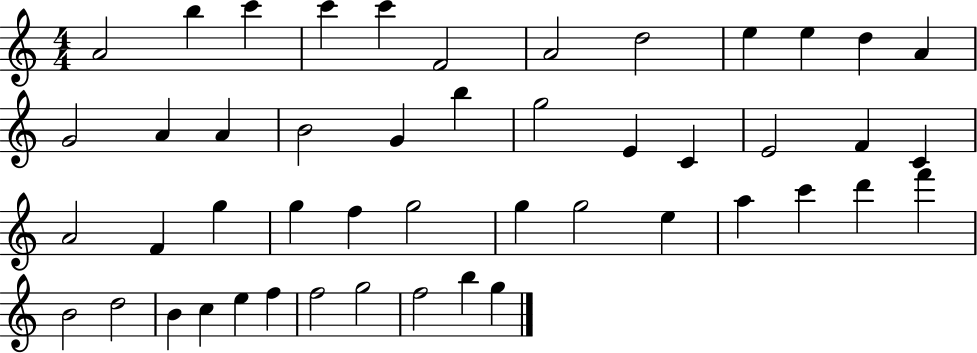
{
  \clef treble
  \numericTimeSignature
  \time 4/4
  \key c \major
  a'2 b''4 c'''4 | c'''4 c'''4 f'2 | a'2 d''2 | e''4 e''4 d''4 a'4 | \break g'2 a'4 a'4 | b'2 g'4 b''4 | g''2 e'4 c'4 | e'2 f'4 c'4 | \break a'2 f'4 g''4 | g''4 f''4 g''2 | g''4 g''2 e''4 | a''4 c'''4 d'''4 f'''4 | \break b'2 d''2 | b'4 c''4 e''4 f''4 | f''2 g''2 | f''2 b''4 g''4 | \break \bar "|."
}